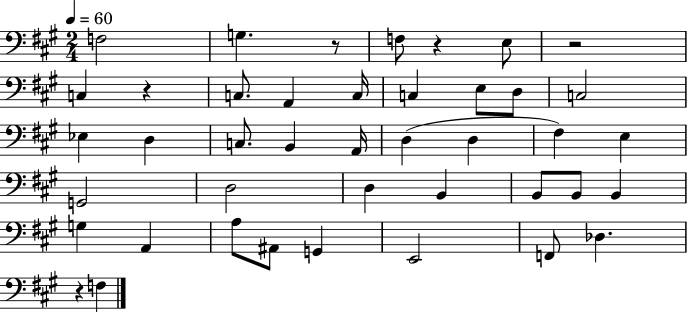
X:1
T:
M:2/4
L:1/8
Q:1/4=60
K:A clef=bass
=F,4 | =G,3 z | =F, z2 E, | z4 |
=C,2 z2 | =C,3/2 A,,2 =C,/2 | =C,2 E, D, | =C,4 |
_E,2 D,2 | =C,3/2 B,,2 A,,/2 | (D,2 D,2 | F,2) E,2 |
=G,,4 | D,4 | D,2 B,,2 | B,, B,, B,,2 |
=G,2 A,,2 | A, ^A,, =G,,2 | E,,4 | =F,, _D,3 |
z2 =F,2 |]